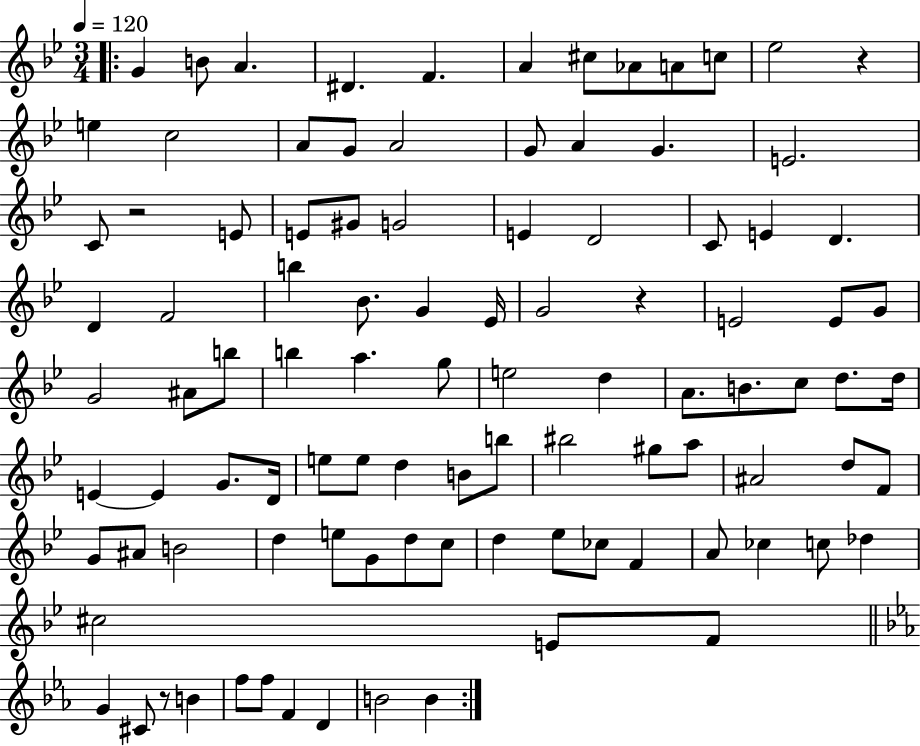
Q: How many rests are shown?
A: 4